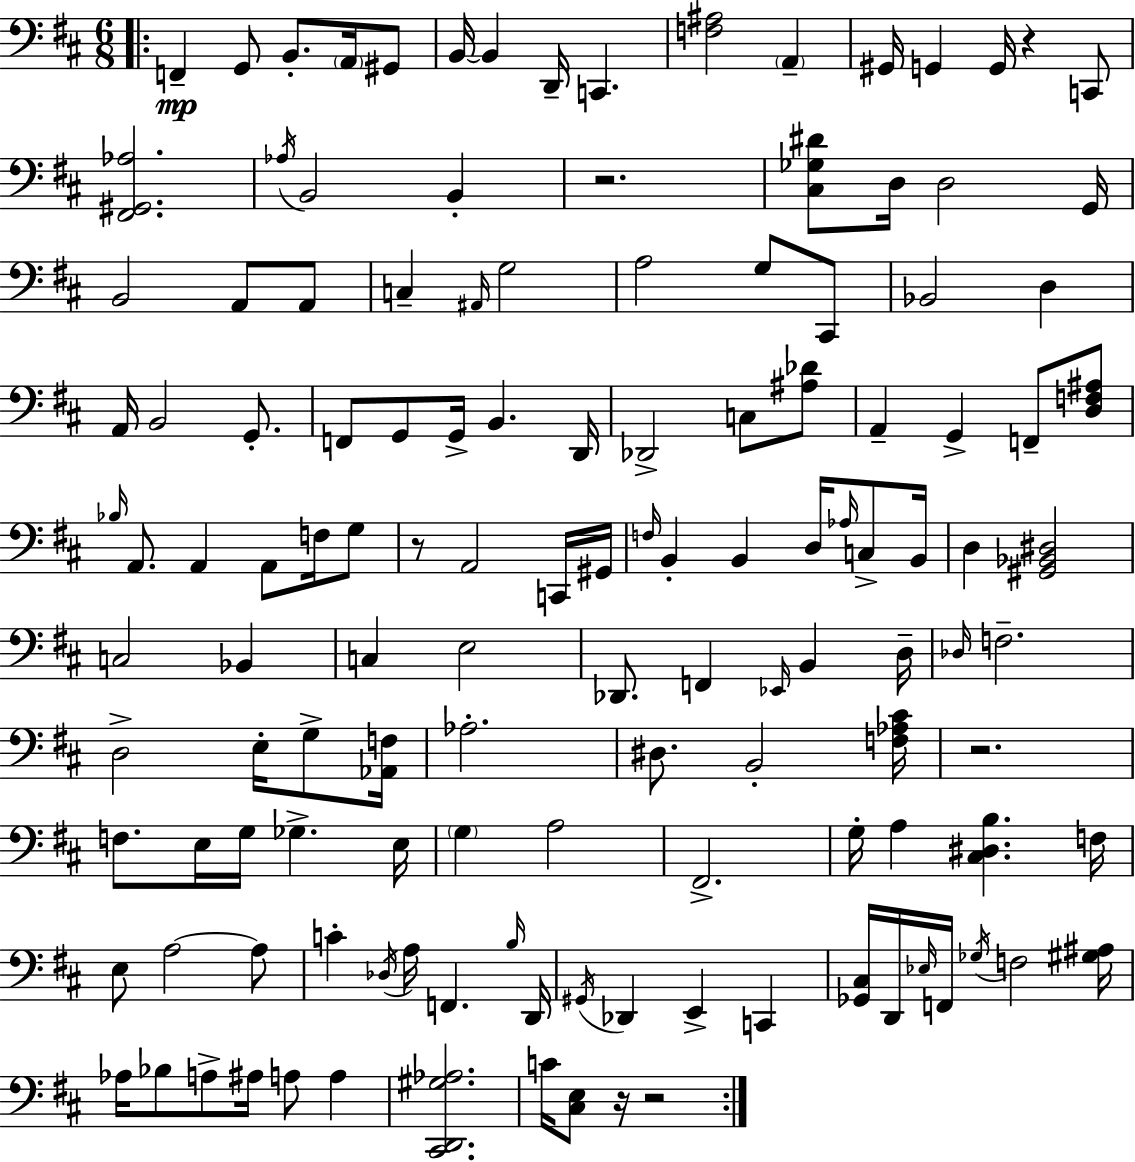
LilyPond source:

{
  \clef bass
  \numericTimeSignature
  \time 6/8
  \key d \major
  \repeat volta 2 { \bar ".|:" f,4--\mp g,8 b,8.-. \parenthesize a,16 gis,8 | b,16~ b,4 d,16-- c,4. | <f ais>2 \parenthesize a,4-- | gis,16 g,4 g,16 r4 c,8 | \break <fis, gis, aes>2. | \acciaccatura { aes16 } b,2 b,4-. | r2. | <cis ges dis'>8 d16 d2 g,16 | \break b,2 a,8 a,8 | c4-- \grace { ais,16 } g2 | a2 g8 cis,8 | bes,2 d4 | \break a,16 b,2 g,8.-. | f,8 g,8 g,16-> b,4. d,16 | des,2-> c8 <ais des'>8 | a,4-- g,4-> f,8-- <d f ais>8 | \break \grace { bes16 } a,8. a,4 a,8 f16 g8 | r8 a,2 c,16 gis,16 | \grace { f16 } b,4-. b,4 d16 \grace { aes16 } c8-> b,16 | d4 <gis, bes, dis>2 | \break c2 bes,4 | c4 e2 | des,8. f,4 \grace { ees,16 } b,4 d16-- | \grace { des16 } f2.-- | \break d2-> e16-. g8-> <aes, f>16 | aes2.-. | dis8. b,2-. <f aes cis'>16 | r2. | \break f8. e16 g16 ges4.-> e16 | \parenthesize g4 a2 | fis,2.-> | g16-. a4 <cis dis b>4. f16 | \break e8 a2~ a8 | c'4-. \acciaccatura { des16 } a16 f,4. \grace { b16 } d,16 | \acciaccatura { gis,16 } des,4 e,4-> c,4 | <ges, cis>16 d,16 \grace { ees16 } f,16 \acciaccatura { ges16 } f2 <gis ais>16 | \break aes16 bes8 a8-> ais16 a8 a4 | <cis, d, gis aes>2. | c'16 <cis e>8 r16 r2 | }
}